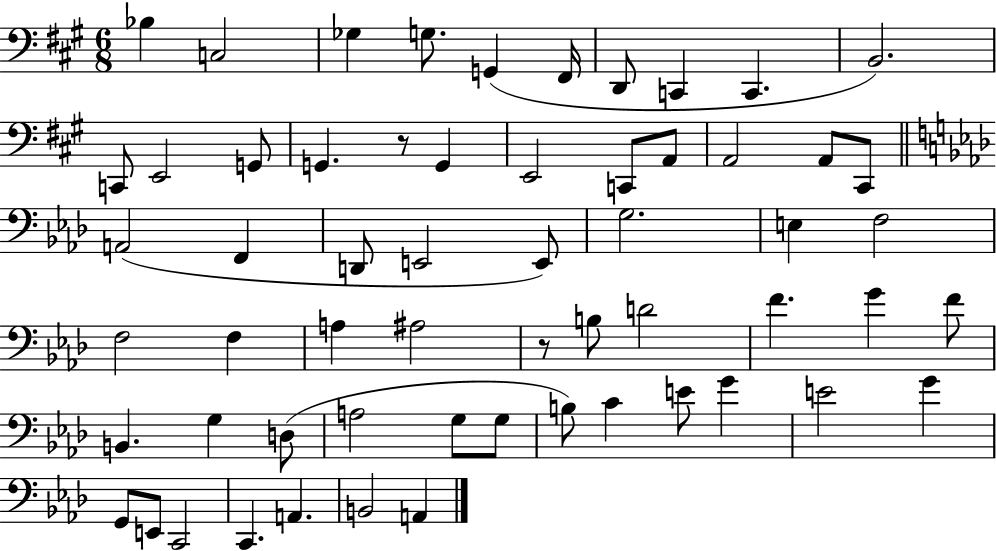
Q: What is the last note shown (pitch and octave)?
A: A2